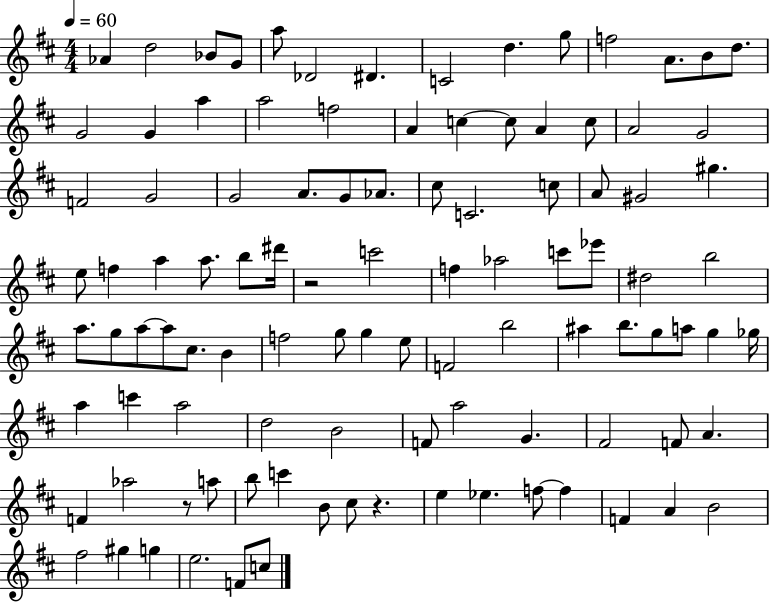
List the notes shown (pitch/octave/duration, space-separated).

Ab4/q D5/h Bb4/e G4/e A5/e Db4/h D#4/q. C4/h D5/q. G5/e F5/h A4/e. B4/e D5/e. G4/h G4/q A5/q A5/h F5/h A4/q C5/q C5/e A4/q C5/e A4/h G4/h F4/h G4/h G4/h A4/e. G4/e Ab4/e. C#5/e C4/h. C5/e A4/e G#4/h G#5/q. E5/e F5/q A5/q A5/e. B5/e D#6/s R/h C6/h F5/q Ab5/h C6/e Eb6/e D#5/h B5/h A5/e. G5/e A5/e A5/e C#5/e. B4/q F5/h G5/e G5/q E5/e F4/h B5/h A#5/q B5/e. G5/e A5/e G5/q Gb5/s A5/q C6/q A5/h D5/h B4/h F4/e A5/h G4/q. F#4/h F4/e A4/q. F4/q Ab5/h R/e A5/e B5/e C6/q B4/e C#5/e R/q. E5/q Eb5/q. F5/e F5/q F4/q A4/q B4/h F#5/h G#5/q G5/q E5/h. F4/e C5/e